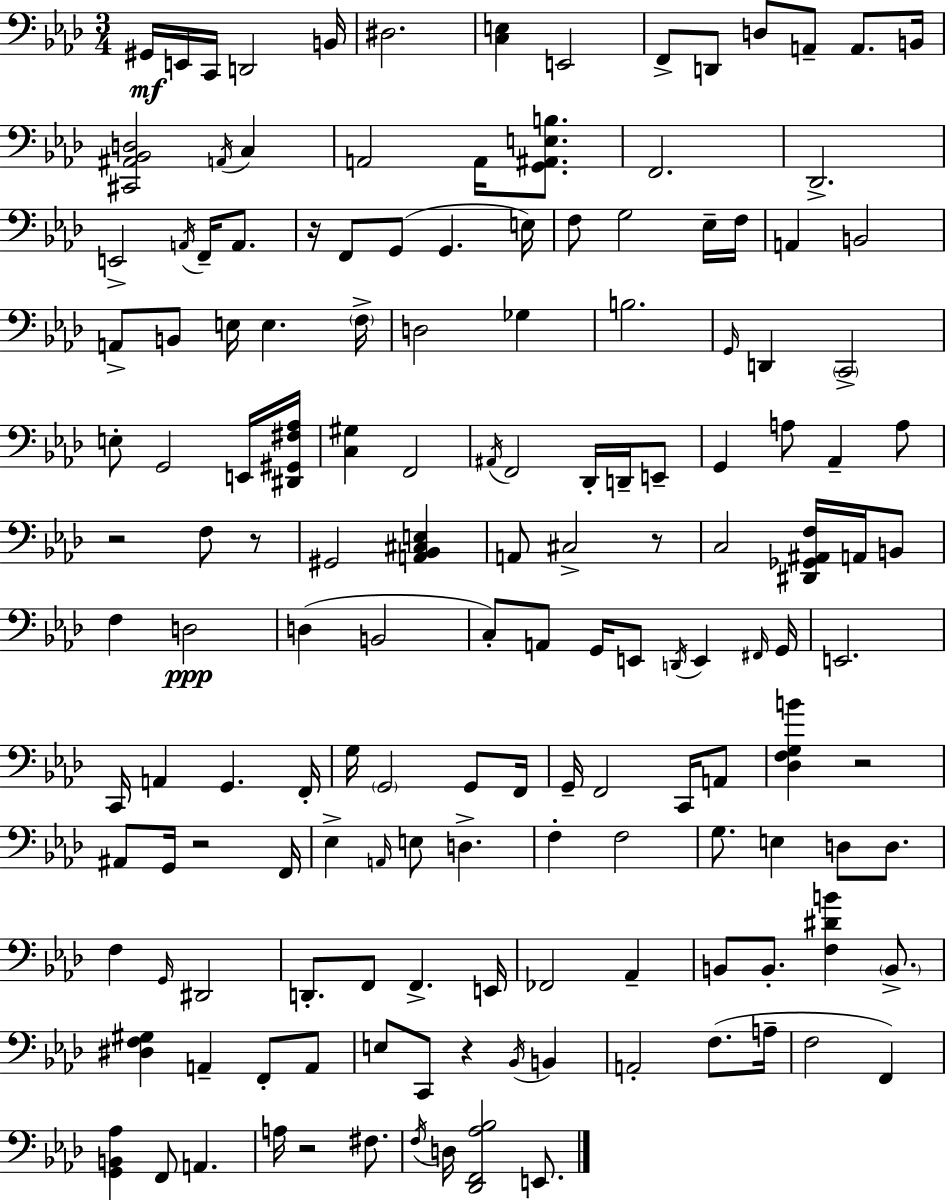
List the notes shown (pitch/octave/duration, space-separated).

G#2/s E2/s C2/s D2/h B2/s D#3/h. [C3,E3]/q E2/h F2/e D2/e D3/e A2/e A2/e. B2/s [C#2,A#2,Bb2,D3]/h {A2/s} C3/q A2/h A2/s [G2,A#2,E3,B3]/e. F2/h. Db2/h. E2/h {A2/s} F2/s A2/e. R/s F2/e G2/e G2/q. E3/s F3/e G3/h Eb3/s F3/s A2/q B2/h A2/e B2/e E3/s E3/q. F3/s D3/h Gb3/q B3/h. {G2/s} D2/q C2/h E3/e G2/h E2/s [D#2,G#2,F#3,Ab3]/s [C3,G#3]/q F2/h {A#2/s} F2/h Db2/s D2/s E2/e G2/q A3/e Ab2/q A3/e R/h F3/e R/e G#2/h [A2,Bb2,C#3,E3]/q A2/e C#3/h R/e C3/h [D#2,Gb2,A#2,F3]/s A2/s B2/e F3/q D3/h D3/q B2/h C3/e A2/e G2/s E2/e {D2/s} E2/q {F#2/s} G2/s E2/h. C2/s A2/q G2/q. F2/s G3/s G2/h G2/e F2/s G2/s F2/h C2/s A2/e [Db3,F3,G3,B4]/q R/h A#2/e G2/s R/h F2/s Eb3/q {A2/s} E3/e D3/q. F3/q F3/h G3/e. E3/q D3/e D3/e. F3/q {G2/s} D#2/h D2/e. F2/e F2/q. E2/s Fb2/h Ab2/q B2/e B2/e. [F3,D#4,B4]/q B2/e. [D#3,F3,G#3]/q A2/q F2/e A2/e E3/e C2/e R/q {Bb2/s} B2/q A2/h F3/e. A3/s F3/h F2/q [G2,B2,Ab3]/q F2/e A2/q. A3/s R/h F#3/e. {F3/s} D3/s [Db2,F2,Ab3,Bb3]/h E2/e.